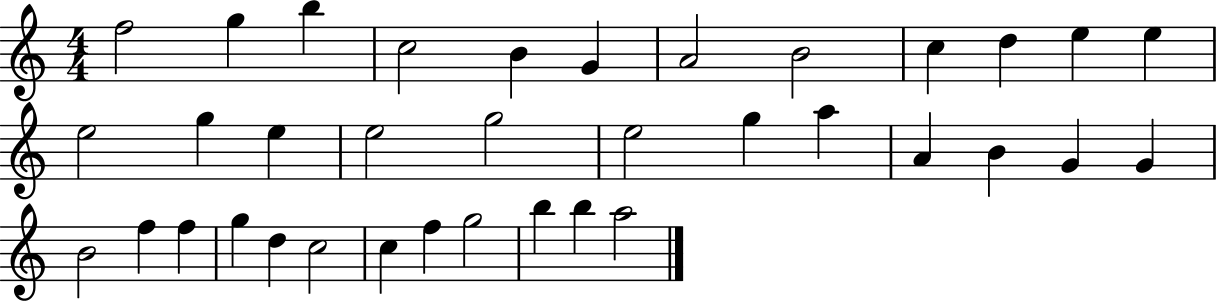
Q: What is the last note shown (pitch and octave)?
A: A5